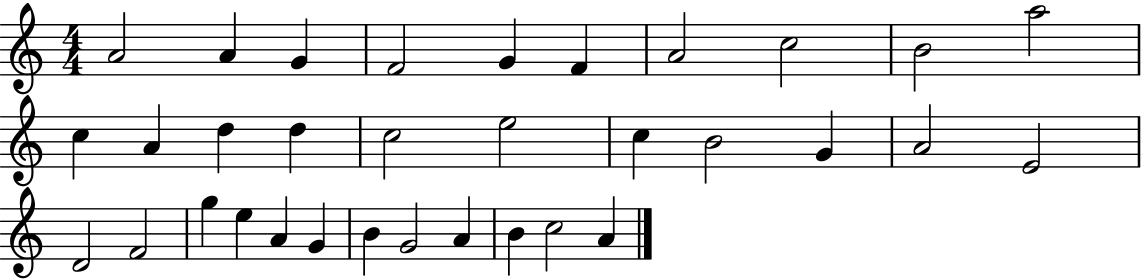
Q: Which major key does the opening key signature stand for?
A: C major